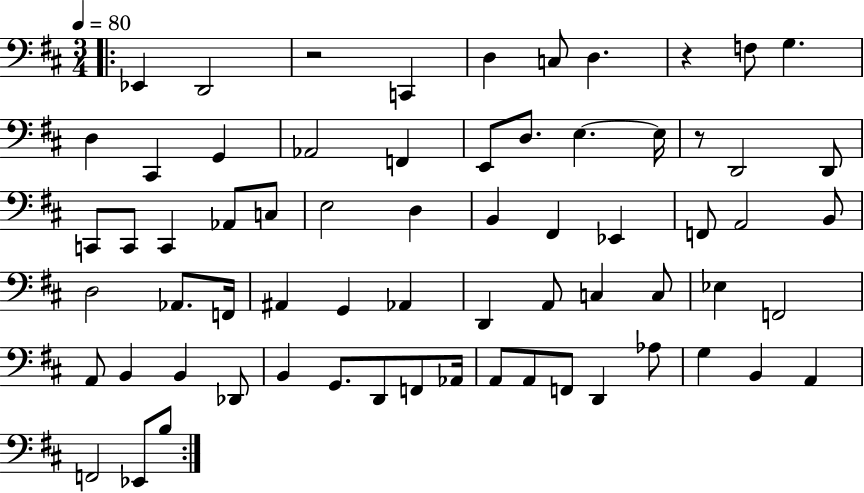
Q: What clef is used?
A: bass